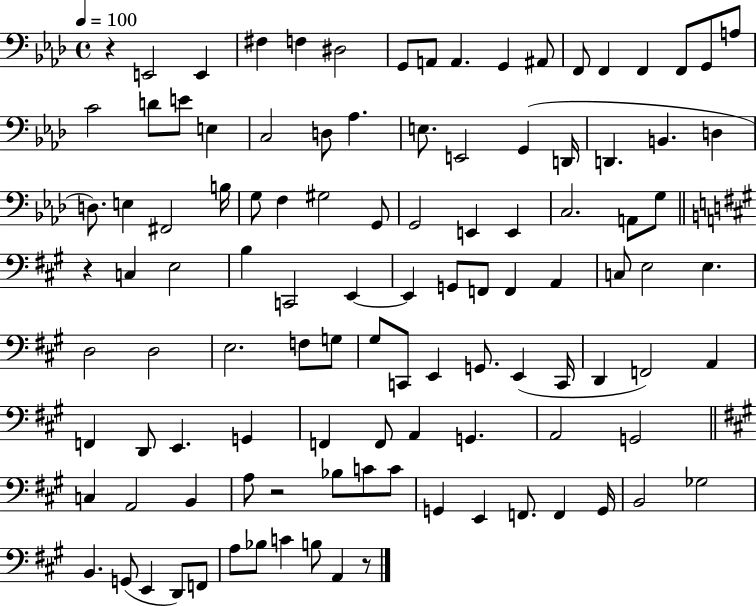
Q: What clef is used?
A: bass